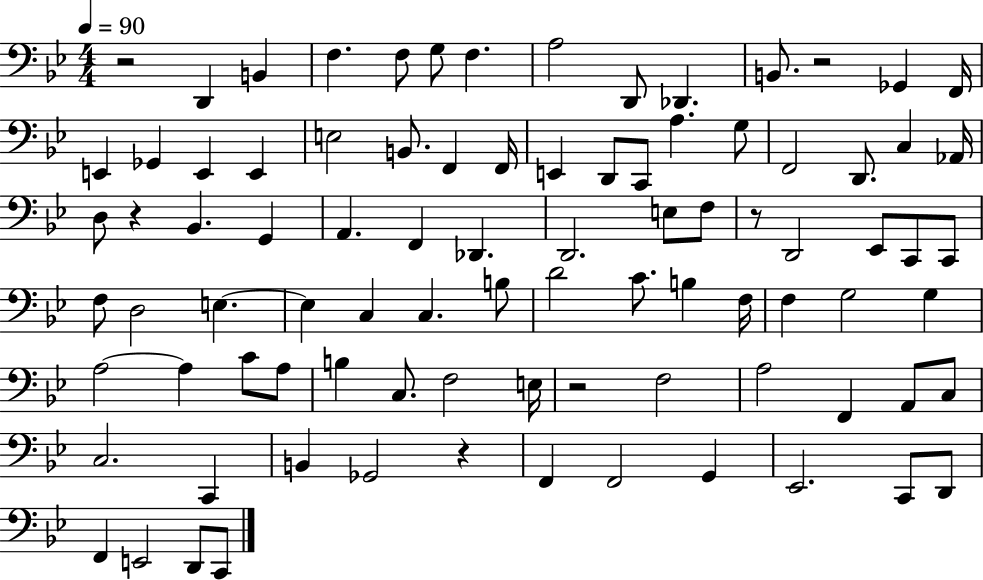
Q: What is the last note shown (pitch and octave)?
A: C2